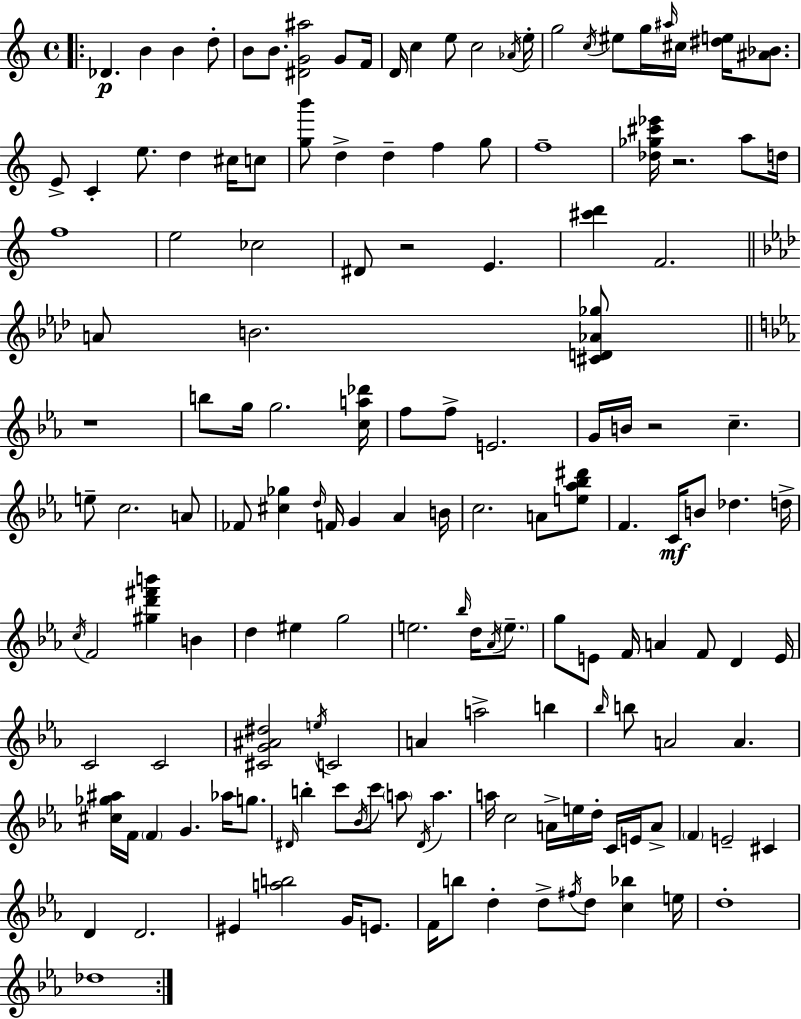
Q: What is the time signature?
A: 4/4